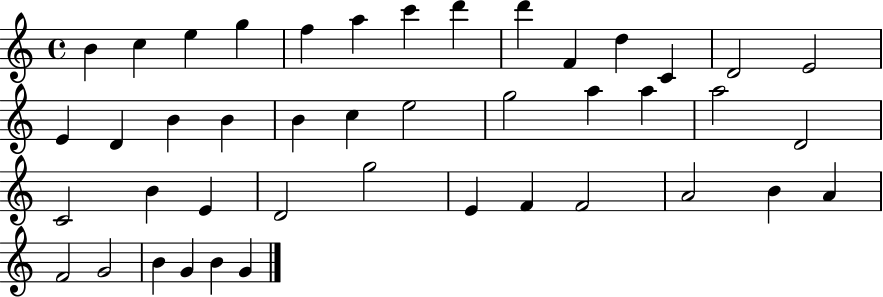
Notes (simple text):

B4/q C5/q E5/q G5/q F5/q A5/q C6/q D6/q D6/q F4/q D5/q C4/q D4/h E4/h E4/q D4/q B4/q B4/q B4/q C5/q E5/h G5/h A5/q A5/q A5/h D4/h C4/h B4/q E4/q D4/h G5/h E4/q F4/q F4/h A4/h B4/q A4/q F4/h G4/h B4/q G4/q B4/q G4/q